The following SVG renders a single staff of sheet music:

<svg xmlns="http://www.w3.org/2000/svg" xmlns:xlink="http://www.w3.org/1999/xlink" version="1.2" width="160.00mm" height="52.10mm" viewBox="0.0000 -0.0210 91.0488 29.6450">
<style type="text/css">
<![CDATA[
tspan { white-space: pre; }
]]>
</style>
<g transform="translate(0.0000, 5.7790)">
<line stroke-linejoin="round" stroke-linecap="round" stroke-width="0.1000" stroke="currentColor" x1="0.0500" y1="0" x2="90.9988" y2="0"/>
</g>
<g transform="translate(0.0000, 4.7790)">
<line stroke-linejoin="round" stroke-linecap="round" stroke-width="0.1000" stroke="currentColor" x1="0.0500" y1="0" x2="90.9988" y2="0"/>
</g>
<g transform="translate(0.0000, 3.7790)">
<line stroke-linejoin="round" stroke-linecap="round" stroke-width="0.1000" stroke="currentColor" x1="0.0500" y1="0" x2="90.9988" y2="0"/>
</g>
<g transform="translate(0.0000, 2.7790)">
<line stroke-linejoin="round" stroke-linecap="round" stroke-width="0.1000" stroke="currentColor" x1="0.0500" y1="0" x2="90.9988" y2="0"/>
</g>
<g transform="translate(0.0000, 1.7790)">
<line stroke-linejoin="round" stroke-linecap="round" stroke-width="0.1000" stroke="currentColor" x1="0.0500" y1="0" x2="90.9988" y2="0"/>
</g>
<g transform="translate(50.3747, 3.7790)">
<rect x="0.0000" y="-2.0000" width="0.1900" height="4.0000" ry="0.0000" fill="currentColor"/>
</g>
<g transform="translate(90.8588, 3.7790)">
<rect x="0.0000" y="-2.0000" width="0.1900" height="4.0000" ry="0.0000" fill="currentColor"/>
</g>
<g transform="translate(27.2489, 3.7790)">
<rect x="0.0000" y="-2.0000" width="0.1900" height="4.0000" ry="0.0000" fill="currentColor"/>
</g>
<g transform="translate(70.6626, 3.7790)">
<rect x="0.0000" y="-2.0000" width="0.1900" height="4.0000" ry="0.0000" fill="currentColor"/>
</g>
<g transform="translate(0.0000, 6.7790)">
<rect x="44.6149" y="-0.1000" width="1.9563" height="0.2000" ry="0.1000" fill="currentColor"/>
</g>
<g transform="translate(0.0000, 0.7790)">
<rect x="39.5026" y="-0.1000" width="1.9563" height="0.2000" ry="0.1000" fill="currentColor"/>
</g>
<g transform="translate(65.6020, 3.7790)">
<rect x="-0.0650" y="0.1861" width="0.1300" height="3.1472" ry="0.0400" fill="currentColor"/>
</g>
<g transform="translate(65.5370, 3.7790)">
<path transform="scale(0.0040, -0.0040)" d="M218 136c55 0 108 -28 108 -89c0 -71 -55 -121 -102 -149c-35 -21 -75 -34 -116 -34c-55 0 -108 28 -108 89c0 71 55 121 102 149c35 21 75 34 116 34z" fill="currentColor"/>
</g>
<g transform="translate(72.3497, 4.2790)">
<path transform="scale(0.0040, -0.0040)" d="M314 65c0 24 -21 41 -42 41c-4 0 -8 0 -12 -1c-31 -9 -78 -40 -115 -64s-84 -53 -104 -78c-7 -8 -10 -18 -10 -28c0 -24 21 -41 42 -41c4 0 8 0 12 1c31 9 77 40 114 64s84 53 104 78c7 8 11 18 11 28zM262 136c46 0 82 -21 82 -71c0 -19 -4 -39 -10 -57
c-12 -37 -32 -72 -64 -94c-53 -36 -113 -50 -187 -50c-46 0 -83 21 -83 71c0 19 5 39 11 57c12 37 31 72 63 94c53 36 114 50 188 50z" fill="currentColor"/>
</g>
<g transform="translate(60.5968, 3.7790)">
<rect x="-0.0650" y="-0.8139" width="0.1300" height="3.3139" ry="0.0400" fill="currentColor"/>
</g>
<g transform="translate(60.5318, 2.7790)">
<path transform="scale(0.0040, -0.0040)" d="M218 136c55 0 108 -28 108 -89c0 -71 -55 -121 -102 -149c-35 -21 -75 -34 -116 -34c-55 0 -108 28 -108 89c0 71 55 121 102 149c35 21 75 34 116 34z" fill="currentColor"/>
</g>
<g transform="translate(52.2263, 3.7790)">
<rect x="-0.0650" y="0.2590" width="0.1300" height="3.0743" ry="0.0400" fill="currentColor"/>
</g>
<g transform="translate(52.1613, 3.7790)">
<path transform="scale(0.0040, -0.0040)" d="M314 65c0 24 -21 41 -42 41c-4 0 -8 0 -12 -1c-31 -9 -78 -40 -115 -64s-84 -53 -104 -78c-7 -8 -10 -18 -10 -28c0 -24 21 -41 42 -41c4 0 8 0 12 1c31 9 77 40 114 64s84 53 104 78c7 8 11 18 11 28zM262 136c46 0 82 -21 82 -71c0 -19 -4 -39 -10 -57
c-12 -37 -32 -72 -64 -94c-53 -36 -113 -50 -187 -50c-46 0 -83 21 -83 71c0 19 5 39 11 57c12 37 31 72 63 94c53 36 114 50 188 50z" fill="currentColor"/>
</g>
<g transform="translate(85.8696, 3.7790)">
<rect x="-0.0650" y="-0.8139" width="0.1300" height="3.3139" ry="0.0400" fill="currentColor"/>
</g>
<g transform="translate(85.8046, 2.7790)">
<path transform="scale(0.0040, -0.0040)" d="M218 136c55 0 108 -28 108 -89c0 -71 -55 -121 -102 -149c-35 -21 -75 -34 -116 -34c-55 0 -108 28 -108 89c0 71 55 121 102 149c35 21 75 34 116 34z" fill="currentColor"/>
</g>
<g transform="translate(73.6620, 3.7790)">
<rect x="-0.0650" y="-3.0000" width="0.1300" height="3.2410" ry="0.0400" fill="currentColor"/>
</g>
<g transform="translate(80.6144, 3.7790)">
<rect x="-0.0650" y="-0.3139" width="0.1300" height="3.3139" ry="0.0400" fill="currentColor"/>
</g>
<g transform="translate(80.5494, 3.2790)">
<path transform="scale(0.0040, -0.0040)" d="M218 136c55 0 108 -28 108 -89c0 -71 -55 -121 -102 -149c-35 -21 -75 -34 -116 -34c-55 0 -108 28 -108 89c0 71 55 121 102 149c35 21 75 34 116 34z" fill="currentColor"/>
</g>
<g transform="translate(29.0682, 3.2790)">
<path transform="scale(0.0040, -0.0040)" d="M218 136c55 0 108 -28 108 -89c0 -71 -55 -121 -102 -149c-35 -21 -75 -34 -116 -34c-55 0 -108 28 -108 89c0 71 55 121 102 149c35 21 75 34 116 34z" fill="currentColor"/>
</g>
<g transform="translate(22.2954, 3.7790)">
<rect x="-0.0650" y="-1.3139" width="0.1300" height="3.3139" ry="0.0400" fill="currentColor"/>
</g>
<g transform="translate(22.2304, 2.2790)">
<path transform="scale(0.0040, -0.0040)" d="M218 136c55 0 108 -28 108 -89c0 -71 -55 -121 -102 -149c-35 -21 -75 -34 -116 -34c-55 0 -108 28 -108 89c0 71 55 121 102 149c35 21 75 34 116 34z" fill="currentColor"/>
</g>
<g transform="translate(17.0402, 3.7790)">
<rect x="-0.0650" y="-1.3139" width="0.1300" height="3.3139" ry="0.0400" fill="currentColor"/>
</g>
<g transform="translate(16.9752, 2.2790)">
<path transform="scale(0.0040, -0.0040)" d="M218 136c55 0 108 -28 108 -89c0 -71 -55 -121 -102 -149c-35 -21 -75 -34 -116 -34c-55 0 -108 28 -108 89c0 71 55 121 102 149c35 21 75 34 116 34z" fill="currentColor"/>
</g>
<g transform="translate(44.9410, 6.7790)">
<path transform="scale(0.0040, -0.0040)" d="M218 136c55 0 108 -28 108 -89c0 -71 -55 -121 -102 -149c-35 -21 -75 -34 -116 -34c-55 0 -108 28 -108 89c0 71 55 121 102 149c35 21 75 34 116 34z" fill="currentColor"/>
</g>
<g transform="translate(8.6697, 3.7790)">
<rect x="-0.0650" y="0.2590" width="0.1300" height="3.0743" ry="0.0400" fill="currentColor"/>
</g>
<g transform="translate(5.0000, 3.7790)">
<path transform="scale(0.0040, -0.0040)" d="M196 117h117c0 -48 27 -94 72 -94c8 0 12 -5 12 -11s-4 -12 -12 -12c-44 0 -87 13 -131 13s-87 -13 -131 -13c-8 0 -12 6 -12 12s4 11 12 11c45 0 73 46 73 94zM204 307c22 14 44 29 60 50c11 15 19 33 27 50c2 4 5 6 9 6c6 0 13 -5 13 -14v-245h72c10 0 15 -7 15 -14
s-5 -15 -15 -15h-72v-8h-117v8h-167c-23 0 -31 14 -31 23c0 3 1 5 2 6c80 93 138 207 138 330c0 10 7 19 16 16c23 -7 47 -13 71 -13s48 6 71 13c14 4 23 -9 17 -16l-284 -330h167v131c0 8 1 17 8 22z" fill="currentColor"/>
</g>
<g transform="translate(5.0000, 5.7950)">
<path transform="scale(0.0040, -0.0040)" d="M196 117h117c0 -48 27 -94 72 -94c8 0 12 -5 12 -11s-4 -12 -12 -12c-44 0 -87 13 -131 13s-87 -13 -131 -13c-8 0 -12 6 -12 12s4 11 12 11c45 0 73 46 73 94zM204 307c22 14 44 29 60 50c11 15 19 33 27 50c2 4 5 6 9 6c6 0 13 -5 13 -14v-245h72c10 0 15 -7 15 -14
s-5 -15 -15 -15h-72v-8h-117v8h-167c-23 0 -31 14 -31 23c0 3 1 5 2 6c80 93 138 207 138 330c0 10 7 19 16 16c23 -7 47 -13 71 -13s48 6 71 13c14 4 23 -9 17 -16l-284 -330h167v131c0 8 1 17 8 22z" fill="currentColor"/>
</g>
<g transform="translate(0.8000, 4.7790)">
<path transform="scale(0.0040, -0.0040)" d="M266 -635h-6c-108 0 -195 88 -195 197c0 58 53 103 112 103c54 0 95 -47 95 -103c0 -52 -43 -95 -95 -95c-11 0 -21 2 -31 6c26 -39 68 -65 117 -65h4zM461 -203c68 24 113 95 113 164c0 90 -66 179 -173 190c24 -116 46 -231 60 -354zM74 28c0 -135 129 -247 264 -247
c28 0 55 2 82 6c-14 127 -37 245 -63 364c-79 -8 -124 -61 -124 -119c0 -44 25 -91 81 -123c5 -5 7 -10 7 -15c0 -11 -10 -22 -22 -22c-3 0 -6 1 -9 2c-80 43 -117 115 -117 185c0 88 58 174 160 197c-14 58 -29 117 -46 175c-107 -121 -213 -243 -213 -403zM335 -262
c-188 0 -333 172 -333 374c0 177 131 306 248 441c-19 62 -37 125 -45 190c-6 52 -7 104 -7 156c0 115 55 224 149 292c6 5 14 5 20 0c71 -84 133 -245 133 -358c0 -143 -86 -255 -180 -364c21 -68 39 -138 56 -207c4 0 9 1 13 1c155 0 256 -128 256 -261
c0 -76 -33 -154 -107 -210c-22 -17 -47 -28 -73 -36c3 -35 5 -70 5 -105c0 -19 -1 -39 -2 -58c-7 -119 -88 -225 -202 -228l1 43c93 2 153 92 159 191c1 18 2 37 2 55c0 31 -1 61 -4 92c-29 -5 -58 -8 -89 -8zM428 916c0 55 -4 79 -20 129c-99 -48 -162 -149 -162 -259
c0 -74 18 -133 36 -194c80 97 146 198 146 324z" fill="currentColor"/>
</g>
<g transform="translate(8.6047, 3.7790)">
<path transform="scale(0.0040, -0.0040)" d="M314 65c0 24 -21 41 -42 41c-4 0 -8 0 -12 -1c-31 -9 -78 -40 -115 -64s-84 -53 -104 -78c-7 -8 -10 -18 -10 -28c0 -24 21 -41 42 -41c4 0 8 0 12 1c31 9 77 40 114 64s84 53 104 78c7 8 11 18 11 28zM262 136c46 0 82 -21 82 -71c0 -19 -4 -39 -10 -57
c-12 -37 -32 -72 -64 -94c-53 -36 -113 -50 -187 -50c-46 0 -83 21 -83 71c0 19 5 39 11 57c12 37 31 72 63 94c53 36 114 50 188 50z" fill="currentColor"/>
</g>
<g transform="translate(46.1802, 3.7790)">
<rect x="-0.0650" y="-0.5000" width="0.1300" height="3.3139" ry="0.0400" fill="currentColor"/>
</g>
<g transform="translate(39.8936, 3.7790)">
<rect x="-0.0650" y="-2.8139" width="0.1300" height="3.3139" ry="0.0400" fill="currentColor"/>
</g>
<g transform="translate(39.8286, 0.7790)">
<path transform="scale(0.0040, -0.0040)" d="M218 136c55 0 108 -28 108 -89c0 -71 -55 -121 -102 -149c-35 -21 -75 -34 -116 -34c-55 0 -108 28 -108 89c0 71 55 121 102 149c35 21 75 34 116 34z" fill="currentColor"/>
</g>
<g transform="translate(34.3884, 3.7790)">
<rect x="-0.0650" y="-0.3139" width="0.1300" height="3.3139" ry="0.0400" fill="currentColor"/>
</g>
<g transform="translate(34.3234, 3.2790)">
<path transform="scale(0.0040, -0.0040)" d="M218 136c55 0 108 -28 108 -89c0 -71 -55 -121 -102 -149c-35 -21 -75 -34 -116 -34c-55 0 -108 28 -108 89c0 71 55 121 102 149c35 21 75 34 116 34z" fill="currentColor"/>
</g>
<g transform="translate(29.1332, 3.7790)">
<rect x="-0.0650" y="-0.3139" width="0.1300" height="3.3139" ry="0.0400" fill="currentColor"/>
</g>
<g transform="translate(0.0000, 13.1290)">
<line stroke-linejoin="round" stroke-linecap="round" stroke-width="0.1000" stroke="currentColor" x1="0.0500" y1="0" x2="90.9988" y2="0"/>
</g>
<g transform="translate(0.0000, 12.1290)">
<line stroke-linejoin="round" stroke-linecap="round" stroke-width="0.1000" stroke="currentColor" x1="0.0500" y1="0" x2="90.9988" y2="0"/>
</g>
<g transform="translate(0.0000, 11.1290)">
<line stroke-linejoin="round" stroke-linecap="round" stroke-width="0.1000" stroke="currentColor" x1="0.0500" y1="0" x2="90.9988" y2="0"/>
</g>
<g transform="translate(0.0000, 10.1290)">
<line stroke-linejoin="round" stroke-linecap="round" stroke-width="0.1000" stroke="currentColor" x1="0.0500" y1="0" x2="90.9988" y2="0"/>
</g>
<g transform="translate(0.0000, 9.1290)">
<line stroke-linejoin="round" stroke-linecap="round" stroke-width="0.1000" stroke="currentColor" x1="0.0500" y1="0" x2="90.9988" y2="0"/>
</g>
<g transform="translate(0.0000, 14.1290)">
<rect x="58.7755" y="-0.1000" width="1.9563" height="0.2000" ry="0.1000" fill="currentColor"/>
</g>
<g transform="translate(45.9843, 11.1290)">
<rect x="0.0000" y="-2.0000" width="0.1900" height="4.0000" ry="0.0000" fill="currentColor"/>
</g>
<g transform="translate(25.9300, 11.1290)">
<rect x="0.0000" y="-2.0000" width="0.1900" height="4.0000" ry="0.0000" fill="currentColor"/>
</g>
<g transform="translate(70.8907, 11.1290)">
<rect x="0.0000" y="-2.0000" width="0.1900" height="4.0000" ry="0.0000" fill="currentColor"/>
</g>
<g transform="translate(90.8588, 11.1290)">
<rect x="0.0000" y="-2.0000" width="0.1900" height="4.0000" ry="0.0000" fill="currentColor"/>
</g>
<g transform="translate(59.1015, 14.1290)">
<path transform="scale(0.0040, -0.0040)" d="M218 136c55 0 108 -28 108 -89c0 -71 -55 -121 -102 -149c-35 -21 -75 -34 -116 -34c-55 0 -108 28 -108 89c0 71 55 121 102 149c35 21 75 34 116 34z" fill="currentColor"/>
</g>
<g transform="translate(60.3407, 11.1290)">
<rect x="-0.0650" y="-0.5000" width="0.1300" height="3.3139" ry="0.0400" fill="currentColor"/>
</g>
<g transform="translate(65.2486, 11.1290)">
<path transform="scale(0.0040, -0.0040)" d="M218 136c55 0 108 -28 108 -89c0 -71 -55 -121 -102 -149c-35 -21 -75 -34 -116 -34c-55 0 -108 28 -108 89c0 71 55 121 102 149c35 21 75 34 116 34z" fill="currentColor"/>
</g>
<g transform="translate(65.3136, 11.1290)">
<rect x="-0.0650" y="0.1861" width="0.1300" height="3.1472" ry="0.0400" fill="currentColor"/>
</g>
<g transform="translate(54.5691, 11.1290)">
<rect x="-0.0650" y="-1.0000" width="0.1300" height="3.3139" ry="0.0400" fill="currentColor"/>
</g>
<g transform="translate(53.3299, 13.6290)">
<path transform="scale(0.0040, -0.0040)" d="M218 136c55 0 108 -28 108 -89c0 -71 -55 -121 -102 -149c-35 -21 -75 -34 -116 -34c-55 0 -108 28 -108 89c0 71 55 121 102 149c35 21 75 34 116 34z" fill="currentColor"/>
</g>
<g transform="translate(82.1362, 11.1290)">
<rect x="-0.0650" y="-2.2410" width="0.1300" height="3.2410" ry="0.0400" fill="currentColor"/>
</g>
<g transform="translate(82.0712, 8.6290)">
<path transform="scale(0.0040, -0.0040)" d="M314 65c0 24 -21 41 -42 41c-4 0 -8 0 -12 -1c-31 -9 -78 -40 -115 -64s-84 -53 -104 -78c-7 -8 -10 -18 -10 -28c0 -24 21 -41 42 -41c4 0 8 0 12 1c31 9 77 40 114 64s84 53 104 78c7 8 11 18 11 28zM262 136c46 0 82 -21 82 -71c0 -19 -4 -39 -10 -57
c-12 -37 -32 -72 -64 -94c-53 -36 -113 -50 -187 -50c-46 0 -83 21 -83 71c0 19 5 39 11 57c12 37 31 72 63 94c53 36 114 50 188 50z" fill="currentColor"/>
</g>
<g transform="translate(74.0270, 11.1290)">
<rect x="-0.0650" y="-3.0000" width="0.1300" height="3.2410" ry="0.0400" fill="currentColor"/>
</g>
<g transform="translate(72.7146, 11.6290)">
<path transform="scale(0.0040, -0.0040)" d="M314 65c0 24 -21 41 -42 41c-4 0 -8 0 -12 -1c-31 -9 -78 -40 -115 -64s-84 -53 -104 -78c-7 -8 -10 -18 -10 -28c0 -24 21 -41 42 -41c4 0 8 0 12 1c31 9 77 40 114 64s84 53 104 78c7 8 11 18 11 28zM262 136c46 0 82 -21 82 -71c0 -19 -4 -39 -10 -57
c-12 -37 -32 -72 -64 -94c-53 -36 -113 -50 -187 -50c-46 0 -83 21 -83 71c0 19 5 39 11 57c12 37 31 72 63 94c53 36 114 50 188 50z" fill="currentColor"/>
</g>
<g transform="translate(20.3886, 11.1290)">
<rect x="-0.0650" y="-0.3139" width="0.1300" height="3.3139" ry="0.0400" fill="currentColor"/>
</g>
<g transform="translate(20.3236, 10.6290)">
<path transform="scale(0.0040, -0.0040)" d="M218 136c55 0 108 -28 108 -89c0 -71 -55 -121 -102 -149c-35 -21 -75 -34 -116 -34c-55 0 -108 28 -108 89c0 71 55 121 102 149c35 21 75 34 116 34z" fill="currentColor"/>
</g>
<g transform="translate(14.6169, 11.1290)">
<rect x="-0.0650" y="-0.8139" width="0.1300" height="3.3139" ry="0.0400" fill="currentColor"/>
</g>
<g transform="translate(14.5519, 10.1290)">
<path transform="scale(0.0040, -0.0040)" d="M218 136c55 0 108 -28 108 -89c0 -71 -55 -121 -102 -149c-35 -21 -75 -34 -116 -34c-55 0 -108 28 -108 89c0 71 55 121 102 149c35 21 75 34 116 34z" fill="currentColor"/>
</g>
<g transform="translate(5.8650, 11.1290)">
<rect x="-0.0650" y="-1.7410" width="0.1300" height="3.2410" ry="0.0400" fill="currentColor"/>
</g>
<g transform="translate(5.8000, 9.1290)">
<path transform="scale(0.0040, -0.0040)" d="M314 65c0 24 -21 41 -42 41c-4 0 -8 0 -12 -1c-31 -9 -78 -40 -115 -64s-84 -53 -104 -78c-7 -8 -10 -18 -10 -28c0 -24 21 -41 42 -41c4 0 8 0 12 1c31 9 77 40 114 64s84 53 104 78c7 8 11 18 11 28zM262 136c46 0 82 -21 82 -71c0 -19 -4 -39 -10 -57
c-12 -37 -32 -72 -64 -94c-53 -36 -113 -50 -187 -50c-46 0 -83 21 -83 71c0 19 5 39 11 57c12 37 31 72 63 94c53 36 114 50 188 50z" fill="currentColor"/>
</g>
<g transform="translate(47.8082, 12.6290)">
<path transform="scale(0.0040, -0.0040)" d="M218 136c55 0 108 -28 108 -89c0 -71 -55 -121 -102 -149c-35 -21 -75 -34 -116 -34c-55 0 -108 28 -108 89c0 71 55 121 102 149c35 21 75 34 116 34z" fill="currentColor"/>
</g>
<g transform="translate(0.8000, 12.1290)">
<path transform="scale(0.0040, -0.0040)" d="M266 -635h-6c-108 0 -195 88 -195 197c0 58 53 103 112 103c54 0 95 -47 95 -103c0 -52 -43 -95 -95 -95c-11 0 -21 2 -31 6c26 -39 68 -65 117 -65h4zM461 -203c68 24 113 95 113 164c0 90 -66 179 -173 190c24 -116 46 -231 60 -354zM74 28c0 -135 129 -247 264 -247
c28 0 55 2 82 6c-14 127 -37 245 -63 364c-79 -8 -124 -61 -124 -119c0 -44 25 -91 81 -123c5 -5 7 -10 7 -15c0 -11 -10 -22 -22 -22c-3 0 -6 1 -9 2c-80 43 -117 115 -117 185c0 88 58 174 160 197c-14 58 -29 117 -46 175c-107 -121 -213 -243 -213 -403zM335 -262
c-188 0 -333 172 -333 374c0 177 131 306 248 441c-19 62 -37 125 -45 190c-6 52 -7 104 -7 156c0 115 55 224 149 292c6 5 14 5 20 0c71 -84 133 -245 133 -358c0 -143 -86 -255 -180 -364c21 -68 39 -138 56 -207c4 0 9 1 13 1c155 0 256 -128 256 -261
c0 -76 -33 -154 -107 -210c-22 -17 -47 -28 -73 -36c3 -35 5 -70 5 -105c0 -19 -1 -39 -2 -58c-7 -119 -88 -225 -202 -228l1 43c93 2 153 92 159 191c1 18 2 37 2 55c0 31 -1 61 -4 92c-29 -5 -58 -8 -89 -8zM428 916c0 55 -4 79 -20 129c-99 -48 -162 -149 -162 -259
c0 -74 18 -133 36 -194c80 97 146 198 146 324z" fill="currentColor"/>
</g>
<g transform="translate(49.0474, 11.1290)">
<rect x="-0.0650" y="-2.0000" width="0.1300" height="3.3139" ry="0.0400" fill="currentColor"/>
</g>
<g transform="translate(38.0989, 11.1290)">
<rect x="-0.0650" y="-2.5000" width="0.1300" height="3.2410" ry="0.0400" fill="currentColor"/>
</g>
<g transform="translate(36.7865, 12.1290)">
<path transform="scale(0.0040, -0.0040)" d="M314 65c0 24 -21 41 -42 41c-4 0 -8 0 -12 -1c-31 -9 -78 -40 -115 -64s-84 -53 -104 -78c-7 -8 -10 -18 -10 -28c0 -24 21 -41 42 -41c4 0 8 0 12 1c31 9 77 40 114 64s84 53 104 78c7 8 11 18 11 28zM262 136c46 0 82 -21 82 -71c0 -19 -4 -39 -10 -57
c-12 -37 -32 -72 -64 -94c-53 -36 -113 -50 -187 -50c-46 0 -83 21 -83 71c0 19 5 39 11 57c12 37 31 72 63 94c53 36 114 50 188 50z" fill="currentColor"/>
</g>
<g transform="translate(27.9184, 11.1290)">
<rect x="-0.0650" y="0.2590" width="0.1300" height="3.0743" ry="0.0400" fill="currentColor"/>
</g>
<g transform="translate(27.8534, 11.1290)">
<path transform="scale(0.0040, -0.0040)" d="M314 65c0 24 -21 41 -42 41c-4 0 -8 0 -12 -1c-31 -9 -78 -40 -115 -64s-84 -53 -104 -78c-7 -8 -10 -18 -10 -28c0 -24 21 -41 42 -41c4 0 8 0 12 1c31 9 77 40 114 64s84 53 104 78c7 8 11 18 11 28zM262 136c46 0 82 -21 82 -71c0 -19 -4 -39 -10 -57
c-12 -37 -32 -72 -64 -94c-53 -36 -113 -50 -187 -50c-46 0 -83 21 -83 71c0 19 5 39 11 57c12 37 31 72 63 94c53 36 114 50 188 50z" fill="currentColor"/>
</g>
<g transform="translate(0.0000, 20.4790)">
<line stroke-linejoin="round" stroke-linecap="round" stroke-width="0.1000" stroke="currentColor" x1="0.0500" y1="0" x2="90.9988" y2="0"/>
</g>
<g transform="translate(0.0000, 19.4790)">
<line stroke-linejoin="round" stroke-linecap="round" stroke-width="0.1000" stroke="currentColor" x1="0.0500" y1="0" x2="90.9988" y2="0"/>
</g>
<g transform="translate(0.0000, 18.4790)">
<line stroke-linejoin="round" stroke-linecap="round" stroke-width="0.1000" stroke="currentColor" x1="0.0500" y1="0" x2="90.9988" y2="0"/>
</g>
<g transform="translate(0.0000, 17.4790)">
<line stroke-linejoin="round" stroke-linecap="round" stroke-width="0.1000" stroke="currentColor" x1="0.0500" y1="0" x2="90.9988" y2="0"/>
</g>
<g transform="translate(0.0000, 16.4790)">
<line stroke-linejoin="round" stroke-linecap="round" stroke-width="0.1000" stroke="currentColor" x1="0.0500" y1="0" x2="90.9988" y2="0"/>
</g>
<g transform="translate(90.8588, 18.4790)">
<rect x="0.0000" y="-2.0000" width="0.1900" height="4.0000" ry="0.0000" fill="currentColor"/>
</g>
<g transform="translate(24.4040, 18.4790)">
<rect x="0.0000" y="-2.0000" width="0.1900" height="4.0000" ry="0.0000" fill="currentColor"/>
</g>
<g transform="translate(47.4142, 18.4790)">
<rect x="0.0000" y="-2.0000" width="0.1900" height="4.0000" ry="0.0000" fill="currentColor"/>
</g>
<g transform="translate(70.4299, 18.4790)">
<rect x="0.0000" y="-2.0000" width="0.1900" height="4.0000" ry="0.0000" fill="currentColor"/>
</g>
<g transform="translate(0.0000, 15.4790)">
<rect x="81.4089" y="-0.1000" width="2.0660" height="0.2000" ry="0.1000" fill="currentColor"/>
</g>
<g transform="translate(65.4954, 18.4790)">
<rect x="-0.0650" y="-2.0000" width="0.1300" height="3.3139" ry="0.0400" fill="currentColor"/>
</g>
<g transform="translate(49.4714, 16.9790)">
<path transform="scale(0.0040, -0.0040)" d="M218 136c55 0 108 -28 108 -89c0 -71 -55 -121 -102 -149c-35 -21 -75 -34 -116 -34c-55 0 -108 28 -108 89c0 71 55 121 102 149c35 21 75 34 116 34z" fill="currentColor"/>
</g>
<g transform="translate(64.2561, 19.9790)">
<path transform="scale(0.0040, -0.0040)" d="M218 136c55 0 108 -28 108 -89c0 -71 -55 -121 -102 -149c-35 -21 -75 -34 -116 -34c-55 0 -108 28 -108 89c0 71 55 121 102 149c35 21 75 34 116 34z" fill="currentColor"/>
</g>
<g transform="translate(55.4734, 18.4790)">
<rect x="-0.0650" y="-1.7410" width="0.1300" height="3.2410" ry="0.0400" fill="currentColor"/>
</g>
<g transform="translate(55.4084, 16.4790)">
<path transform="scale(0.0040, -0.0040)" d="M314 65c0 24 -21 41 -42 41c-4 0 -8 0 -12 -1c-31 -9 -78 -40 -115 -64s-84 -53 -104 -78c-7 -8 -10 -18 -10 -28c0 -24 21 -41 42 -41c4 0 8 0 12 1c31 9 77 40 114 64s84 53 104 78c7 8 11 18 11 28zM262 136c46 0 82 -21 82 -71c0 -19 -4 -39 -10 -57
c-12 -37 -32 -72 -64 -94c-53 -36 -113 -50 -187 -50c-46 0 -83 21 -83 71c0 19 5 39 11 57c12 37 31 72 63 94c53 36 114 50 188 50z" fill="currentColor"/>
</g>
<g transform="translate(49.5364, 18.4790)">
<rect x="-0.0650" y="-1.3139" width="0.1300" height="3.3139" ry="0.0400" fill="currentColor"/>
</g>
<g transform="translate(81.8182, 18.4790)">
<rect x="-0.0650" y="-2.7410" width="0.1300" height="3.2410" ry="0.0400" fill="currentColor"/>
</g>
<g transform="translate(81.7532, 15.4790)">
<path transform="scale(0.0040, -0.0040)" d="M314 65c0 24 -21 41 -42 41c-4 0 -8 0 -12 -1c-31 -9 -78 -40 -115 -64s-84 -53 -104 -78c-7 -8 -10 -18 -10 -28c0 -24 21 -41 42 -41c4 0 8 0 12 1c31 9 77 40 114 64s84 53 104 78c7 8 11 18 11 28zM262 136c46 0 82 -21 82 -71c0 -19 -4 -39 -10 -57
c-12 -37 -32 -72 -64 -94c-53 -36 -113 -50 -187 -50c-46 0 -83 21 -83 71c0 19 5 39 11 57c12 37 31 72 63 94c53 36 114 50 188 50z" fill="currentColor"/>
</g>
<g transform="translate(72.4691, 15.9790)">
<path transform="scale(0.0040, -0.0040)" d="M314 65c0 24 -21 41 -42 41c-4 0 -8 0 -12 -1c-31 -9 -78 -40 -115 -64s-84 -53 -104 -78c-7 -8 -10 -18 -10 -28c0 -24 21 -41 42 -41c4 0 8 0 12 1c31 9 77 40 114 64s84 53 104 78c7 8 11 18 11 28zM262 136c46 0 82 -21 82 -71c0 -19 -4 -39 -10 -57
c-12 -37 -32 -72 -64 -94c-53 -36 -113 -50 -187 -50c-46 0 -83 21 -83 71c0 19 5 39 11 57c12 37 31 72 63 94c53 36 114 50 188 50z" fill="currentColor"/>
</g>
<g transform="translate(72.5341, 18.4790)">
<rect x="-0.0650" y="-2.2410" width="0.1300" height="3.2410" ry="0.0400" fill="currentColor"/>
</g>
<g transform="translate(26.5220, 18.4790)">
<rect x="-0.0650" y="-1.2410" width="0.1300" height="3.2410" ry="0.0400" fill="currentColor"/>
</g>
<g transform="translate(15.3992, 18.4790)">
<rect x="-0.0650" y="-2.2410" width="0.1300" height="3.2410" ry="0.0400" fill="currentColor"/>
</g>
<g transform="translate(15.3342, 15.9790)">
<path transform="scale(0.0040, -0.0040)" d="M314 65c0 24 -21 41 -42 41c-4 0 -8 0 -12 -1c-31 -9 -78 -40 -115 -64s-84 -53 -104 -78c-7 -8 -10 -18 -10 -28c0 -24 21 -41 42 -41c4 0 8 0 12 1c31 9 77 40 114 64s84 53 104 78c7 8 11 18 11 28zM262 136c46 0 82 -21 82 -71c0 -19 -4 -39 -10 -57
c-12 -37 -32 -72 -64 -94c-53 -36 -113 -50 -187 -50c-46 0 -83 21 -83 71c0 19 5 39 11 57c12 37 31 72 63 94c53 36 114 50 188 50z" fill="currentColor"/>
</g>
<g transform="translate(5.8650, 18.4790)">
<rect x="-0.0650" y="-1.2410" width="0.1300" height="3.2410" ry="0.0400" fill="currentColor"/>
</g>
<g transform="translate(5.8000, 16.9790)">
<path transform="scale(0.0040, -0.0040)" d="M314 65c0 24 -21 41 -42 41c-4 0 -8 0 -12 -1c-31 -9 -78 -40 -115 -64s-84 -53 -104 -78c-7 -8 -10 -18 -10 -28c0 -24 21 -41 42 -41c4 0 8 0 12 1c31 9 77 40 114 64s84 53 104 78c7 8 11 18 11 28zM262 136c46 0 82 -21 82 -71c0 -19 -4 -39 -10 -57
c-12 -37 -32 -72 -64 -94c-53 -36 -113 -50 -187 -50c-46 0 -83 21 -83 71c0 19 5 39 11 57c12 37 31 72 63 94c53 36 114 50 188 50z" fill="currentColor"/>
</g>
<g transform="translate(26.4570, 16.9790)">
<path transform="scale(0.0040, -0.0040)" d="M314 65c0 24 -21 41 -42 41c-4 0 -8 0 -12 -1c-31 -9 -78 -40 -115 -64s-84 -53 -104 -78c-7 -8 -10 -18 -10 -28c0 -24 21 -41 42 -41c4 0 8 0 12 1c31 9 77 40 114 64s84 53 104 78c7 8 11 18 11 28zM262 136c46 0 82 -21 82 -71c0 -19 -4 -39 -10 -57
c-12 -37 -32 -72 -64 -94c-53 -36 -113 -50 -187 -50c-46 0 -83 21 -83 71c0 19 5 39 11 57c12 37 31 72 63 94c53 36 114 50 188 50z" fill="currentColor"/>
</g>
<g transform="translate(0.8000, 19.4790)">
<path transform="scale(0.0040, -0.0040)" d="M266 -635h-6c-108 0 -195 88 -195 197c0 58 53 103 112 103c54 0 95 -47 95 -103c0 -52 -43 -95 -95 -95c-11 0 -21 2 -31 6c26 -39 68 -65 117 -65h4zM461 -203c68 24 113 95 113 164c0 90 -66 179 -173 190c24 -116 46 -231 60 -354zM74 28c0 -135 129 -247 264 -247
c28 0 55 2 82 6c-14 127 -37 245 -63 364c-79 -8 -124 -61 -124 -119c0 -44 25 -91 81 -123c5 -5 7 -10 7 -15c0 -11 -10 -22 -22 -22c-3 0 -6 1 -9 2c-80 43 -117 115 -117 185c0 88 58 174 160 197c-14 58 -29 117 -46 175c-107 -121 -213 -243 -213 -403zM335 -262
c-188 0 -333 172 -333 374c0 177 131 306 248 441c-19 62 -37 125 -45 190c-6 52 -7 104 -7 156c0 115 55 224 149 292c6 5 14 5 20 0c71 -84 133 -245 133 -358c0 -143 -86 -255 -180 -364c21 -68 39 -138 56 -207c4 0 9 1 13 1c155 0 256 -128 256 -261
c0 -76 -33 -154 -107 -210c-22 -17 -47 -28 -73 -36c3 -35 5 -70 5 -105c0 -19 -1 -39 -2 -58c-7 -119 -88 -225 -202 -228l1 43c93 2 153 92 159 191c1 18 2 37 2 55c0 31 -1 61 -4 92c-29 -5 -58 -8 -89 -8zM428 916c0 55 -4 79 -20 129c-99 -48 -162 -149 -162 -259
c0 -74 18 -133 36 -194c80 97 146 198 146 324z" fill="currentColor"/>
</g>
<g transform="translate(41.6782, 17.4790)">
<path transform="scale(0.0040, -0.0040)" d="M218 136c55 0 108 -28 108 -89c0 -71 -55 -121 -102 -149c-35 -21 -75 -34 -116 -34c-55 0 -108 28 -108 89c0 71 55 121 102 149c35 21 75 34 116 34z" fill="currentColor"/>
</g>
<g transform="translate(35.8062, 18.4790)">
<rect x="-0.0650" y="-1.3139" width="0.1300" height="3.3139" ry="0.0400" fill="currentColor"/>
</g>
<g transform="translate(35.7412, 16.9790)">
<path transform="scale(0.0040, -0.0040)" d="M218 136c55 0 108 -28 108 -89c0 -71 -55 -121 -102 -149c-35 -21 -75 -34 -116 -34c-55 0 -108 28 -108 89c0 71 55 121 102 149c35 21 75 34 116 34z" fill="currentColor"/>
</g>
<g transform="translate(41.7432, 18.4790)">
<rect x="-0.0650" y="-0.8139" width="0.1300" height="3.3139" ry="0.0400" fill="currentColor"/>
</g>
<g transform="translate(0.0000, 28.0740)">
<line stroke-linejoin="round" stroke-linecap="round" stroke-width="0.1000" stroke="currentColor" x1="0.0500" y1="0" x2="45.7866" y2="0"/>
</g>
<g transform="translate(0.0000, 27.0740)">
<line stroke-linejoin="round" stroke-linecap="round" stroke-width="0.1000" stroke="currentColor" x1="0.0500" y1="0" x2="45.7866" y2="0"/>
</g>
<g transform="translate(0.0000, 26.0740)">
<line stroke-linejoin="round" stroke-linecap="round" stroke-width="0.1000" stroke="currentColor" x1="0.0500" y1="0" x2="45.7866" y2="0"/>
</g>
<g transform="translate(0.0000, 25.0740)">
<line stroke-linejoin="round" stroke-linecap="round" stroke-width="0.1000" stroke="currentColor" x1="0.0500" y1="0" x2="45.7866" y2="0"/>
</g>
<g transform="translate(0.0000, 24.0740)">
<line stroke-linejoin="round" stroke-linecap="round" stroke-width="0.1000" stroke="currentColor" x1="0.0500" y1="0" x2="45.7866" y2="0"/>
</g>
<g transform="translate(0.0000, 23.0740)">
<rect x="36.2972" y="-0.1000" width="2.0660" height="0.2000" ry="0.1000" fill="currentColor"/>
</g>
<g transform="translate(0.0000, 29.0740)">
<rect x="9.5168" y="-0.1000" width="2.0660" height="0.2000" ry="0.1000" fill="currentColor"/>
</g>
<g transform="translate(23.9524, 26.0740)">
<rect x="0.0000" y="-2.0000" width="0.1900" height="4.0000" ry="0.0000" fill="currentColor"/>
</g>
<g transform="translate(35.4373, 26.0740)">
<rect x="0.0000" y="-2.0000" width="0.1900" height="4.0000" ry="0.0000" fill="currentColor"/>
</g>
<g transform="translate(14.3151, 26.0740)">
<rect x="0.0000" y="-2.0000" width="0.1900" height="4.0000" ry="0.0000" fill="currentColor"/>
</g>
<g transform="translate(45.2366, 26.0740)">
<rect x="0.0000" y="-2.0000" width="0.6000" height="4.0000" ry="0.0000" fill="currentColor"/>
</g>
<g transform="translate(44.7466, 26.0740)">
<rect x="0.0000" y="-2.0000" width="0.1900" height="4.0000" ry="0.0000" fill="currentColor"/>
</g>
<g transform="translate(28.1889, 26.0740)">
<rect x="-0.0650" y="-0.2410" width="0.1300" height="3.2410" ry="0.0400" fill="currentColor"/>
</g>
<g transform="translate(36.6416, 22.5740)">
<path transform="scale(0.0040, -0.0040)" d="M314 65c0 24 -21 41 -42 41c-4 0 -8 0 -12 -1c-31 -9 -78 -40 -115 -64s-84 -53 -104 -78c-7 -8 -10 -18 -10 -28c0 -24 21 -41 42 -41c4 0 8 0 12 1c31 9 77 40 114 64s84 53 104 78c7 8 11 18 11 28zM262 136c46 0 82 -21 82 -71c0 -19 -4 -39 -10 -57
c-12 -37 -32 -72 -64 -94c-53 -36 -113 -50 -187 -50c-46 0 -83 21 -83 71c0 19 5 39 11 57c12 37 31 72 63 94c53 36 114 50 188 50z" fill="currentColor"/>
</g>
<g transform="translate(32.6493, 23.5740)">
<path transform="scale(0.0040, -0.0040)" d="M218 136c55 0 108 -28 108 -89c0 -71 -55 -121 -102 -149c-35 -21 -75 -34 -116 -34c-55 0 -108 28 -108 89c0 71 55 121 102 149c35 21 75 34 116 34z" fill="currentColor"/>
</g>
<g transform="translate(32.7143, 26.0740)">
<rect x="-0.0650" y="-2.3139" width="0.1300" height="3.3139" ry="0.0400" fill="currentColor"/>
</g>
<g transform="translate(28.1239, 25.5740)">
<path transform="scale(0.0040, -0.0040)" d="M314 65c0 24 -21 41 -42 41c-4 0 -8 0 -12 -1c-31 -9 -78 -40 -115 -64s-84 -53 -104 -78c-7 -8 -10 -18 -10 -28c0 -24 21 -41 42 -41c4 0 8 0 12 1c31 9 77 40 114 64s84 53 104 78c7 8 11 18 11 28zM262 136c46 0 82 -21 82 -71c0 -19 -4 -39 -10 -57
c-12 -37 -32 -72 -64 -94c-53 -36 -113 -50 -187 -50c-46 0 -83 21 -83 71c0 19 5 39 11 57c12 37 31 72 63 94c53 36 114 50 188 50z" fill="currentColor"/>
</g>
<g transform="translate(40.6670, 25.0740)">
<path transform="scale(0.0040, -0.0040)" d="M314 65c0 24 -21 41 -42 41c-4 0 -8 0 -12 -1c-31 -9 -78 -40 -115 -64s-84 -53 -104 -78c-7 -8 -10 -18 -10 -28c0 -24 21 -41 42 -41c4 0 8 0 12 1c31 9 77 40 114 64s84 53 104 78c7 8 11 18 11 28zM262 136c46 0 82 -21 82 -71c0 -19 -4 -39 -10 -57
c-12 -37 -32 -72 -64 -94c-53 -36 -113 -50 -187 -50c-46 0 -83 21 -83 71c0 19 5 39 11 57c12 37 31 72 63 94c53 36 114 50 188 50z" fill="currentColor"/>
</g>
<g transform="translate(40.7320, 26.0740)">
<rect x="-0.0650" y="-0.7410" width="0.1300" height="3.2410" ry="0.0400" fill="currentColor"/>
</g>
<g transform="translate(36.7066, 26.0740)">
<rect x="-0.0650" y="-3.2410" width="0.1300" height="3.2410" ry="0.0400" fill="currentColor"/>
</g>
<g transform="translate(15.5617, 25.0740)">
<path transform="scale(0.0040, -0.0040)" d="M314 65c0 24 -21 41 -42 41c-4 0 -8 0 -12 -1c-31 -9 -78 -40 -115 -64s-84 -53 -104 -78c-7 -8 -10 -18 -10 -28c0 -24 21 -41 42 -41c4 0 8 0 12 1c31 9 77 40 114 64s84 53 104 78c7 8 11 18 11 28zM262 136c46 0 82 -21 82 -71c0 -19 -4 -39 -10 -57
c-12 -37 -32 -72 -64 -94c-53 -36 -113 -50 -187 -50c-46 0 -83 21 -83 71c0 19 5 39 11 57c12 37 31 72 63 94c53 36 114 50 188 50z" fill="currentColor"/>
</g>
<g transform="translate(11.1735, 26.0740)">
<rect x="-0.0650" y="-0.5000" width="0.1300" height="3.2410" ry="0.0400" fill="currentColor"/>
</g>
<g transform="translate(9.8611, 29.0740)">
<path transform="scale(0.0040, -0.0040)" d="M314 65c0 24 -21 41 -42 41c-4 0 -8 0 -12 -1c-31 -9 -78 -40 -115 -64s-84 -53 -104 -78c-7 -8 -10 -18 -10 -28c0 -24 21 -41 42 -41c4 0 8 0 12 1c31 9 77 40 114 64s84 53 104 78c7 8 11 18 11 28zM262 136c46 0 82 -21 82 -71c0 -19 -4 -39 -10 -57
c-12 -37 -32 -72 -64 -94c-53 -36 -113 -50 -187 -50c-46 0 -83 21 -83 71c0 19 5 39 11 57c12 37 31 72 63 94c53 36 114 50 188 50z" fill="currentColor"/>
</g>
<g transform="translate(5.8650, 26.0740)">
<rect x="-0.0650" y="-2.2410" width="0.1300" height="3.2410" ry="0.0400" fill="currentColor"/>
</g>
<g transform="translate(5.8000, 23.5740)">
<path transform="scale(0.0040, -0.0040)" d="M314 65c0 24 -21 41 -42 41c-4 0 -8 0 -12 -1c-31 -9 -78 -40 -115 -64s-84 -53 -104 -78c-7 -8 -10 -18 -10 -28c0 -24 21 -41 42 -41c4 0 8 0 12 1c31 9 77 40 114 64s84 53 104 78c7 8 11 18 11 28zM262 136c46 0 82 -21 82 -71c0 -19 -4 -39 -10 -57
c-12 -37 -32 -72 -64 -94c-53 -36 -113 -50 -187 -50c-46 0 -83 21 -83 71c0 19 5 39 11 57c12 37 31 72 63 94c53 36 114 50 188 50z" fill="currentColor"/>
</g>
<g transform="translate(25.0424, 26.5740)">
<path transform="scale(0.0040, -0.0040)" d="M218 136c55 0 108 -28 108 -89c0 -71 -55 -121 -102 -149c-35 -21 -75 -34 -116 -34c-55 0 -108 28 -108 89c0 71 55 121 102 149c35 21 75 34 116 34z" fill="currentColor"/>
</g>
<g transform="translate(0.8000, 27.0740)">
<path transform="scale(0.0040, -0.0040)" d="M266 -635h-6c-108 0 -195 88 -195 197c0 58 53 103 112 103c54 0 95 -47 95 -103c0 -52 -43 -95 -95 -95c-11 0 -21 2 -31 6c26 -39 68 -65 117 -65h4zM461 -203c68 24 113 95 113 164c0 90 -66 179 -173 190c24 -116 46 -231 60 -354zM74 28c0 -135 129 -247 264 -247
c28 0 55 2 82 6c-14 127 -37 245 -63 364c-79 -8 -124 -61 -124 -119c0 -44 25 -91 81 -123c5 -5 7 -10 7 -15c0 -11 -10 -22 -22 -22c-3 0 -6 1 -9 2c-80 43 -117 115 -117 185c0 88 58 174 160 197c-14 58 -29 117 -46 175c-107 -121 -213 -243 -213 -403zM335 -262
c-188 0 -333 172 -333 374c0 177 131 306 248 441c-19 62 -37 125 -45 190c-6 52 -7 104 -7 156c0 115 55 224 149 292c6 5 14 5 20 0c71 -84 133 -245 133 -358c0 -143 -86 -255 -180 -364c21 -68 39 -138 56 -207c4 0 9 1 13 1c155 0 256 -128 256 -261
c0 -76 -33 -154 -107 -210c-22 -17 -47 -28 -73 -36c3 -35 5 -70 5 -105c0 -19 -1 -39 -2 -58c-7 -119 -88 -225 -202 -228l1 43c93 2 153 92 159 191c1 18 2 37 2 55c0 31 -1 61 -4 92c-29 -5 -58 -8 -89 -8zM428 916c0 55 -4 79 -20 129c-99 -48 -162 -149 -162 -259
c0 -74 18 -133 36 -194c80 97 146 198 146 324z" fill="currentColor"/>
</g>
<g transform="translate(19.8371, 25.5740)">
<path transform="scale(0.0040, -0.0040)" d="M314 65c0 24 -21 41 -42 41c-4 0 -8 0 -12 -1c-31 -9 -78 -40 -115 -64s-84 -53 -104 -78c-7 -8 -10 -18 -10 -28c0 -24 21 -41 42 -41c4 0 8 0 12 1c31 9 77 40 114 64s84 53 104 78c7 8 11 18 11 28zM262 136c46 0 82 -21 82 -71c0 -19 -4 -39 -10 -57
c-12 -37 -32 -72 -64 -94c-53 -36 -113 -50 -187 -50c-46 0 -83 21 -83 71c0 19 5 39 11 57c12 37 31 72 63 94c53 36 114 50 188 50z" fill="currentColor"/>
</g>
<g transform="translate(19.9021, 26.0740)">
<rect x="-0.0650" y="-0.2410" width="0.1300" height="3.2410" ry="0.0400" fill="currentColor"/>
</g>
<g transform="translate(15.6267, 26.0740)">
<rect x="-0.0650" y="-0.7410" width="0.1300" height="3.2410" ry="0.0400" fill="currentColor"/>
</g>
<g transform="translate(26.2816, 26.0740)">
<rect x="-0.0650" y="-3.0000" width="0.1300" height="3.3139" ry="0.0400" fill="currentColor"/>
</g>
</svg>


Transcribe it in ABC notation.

X:1
T:
M:4/4
L:1/8
K:C
B4 e2 e2 | c2 c2 a2 C2 | B4 d2 B2 | A4 c2 d2 |
f4 d2 c2 | B4 G4 | F2 D2 C2 B2 | A4 g4 |
e4 g4 | e4 e2 d2 | e2 f4 F2 | g4 a4 |
g4 C4 | d4 c4 | A2 c4 g2 | b4 d4 |]